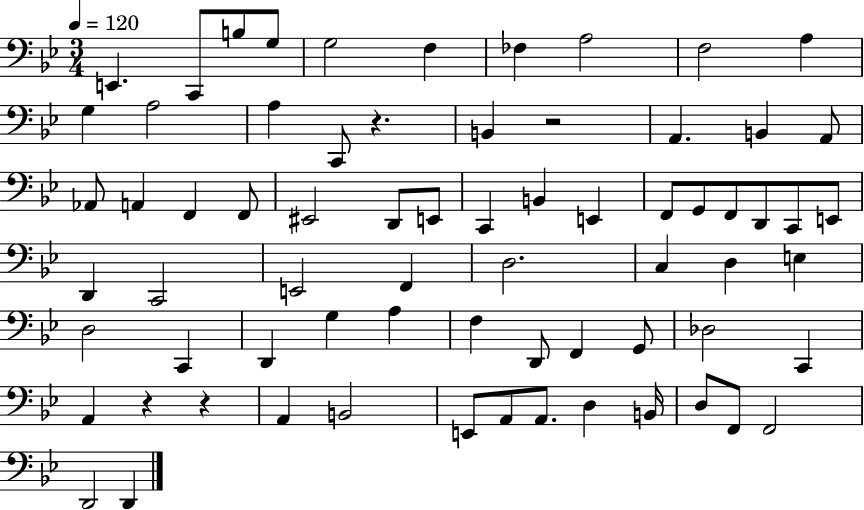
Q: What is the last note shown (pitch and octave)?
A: D2